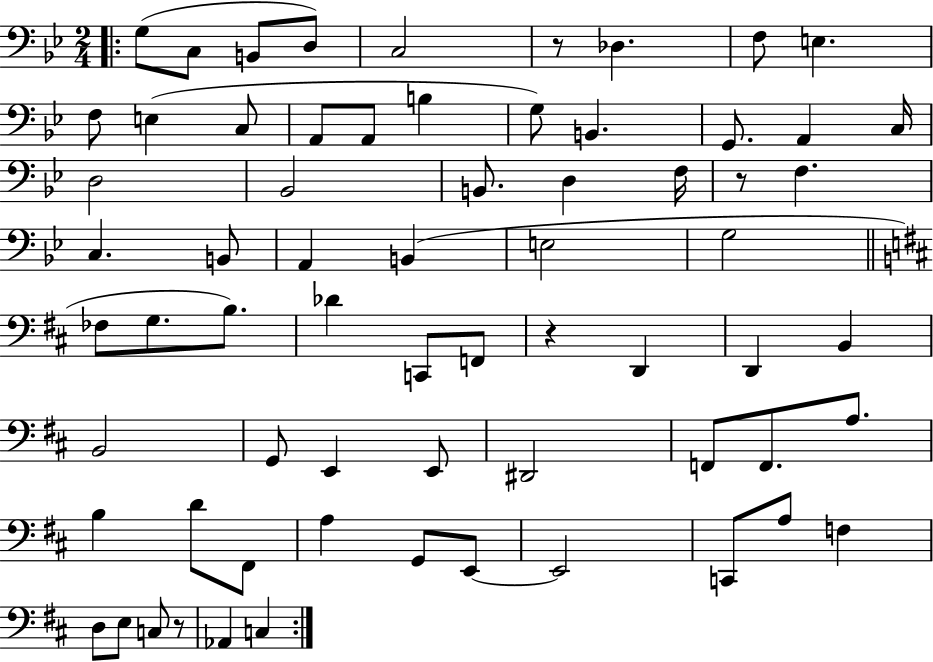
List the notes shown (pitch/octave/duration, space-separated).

G3/e C3/e B2/e D3/e C3/h R/e Db3/q. F3/e E3/q. F3/e E3/q C3/e A2/e A2/e B3/q G3/e B2/q. G2/e. A2/q C3/s D3/h Bb2/h B2/e. D3/q F3/s R/e F3/q. C3/q. B2/e A2/q B2/q E3/h G3/h Fb3/e G3/e. B3/e. Db4/q C2/e F2/e R/q D2/q D2/q B2/q B2/h G2/e E2/q E2/e D#2/h F2/e F2/e. A3/e. B3/q D4/e F#2/e A3/q G2/e E2/e E2/h C2/e A3/e F3/q D3/e E3/e C3/e R/e Ab2/q C3/q